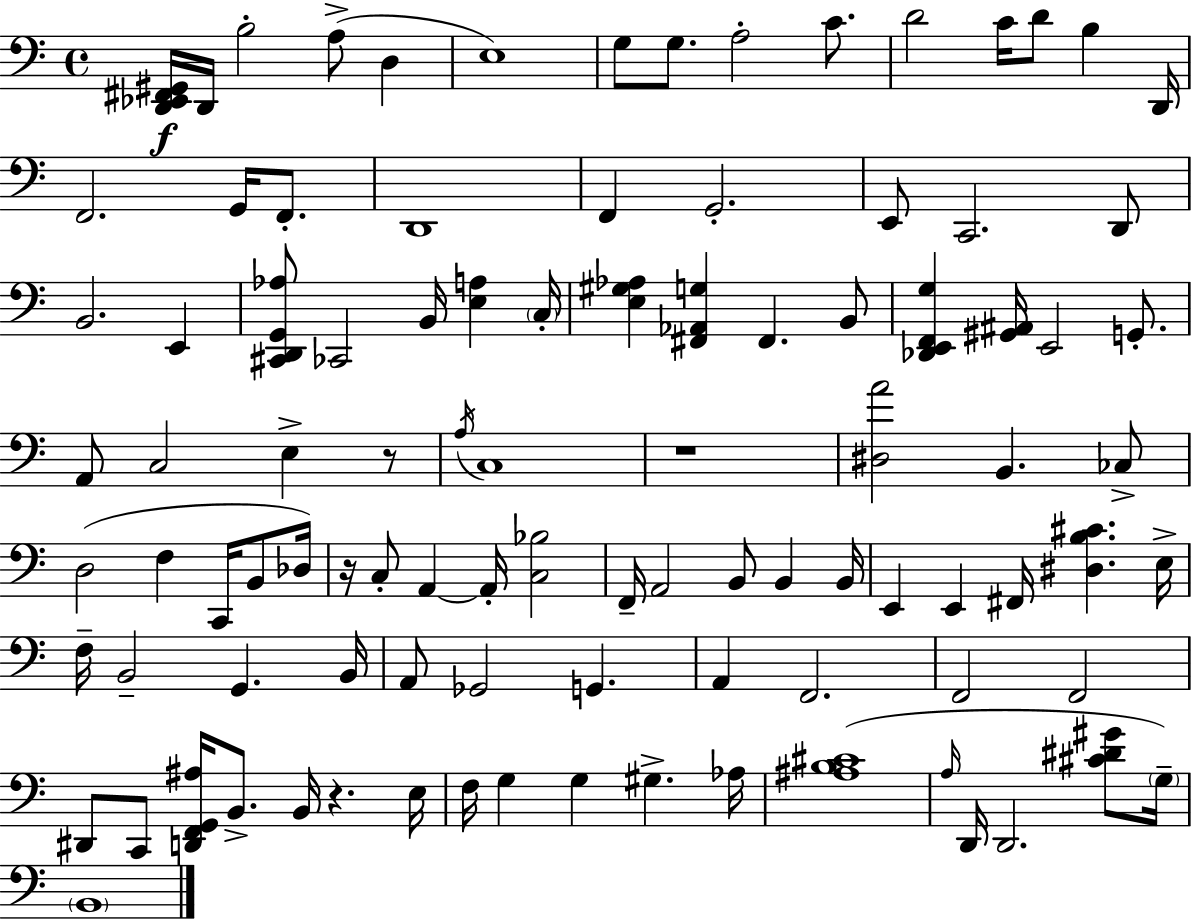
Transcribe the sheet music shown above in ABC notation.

X:1
T:
M:C
L:1/8
K:C clef=bass
!f![D,,_E,,^F,,^G,,]/2 D,,/2 .B,4 (!accent!A, D,2 | E,8) | G, G,3/2 .A,4 C3/2 | D4 C/2 D B,2 D,,/2 |
F,,6 G,,/2 .F,,3/2 | D,,8 | F,,2 .G,,6 | E,, C,,6 D,, |
B,,6 E,,2 | [^C,,D,,G,,_A,] _C,,4 B,,/2 [E,=A,]2 .=C,/2 | [E,^G,_A,]2 [^F,,_A,,=G,]2 ^F,,3 B,, | [_D,,E,,F,,G,]2 [^G,,^A,,]/2 E,,4 .=G,,3/2 |
A,, C,4 !accent!E,2 z | {/A,/2} C,8 | z8 | [^D,A]4 B,,3 !accent!_C, |
(D,4 F,2 C,,/2 B,, _D,/2) | z/2 .C, A,,2- .A,,/2 [C,_B,]4 | !tenuto!F,,/2 A,,4 B,, B,,2 B,,/2 | E,,2 E,,2 ^F,,/2 [^D,B,^C]3 !accent!E,/2 |
!tenuto!F,/2 !tenuto!B,,4 G,,3 B,,/2 | A,, _G,,4 =G,,3 | A,,2 F,,6 | F,,4 F,,4 |
^D,, C,, [=D,,F,,G,,^A,]/2 !accent!B,,3/2 B,,/2 z3 E,/2 | F,/2 G,2 G,2 !accent!^G,3 _A,/2 | ([^A,B,^C]8 | {A,/2} D,,/2 D,,6 [^C^D^G] !tenuto!=G,/2) |
B,,8 |]